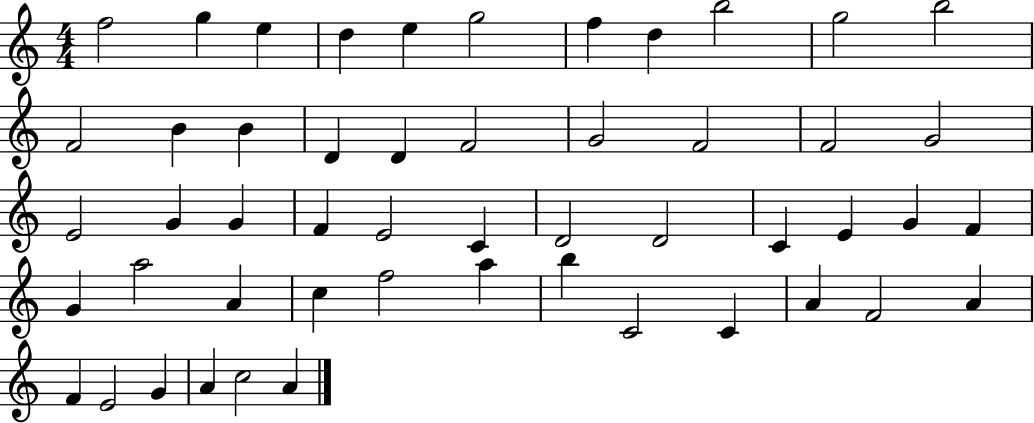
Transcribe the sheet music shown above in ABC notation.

X:1
T:
M:4/4
L:1/8
K:C
f4 g2 e2 | d2 e2 g4 | f2 d2 b4 | g4 b4 |
F4 B2 B2 | D2 D2 F4 | G4 F4 | F4 G4 |
E4 G2 G2 | F2 E4 C2 | D4 D4 | C2 E2 G2 F2 |
G2 a4 A2 | c2 f4 a2 | b2 C4 C2 | A2 F4 A2 |
F2 E4 G2 | A2 c4 A2 |]